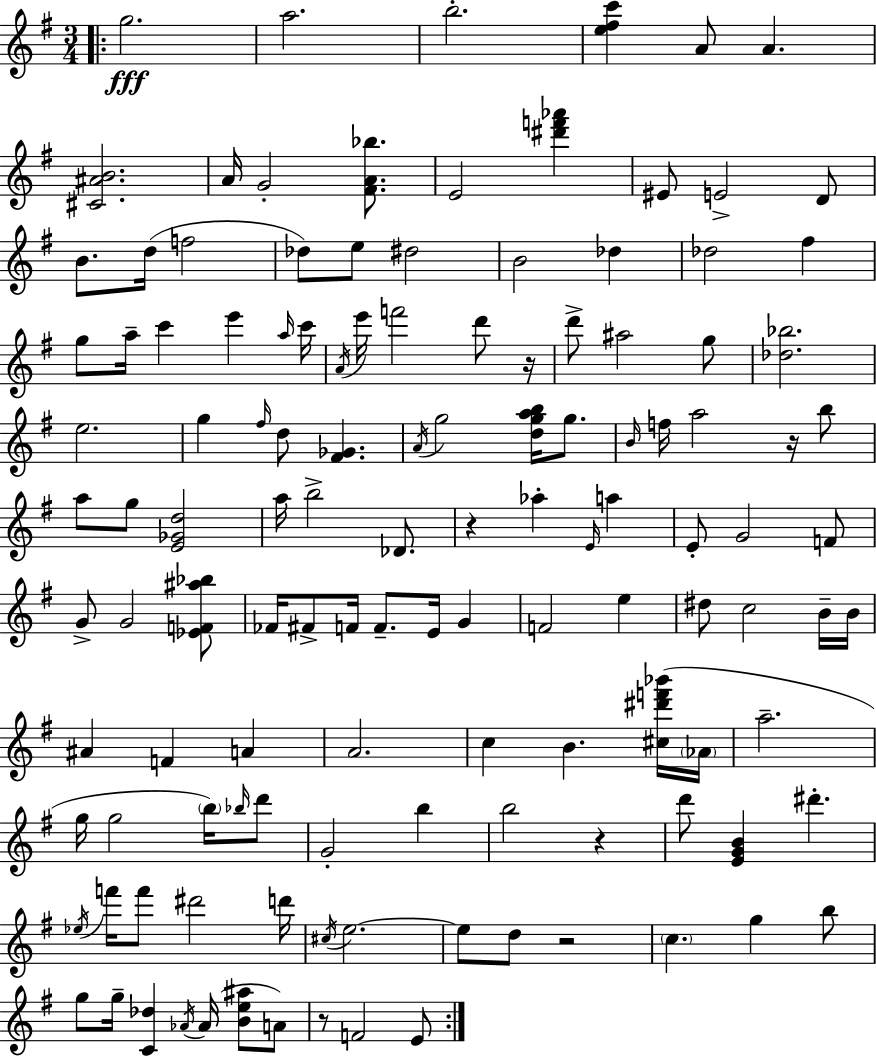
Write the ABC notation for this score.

X:1
T:
M:3/4
L:1/8
K:G
|: !fff!g6 | a6 | .b6 | [efc']2 A A3 |
[^C^AB]6 | A/2 .G4 [FA_b]3/2 | E4 [^d'=f'_a']2 | ^E !accent!=E4 D |
B3/2 (d/2 =f4 | _d) e ^d4 | B4 _d2 | _d4 f2 |
g !tenuto!a/2 c'2 e'2 {a/2} c'/2 | {/A/2} e'/2 =f'4 d' z/2 | !accent!d' ^a4 g | [_d_b]6 |
e6 | g2 {f/2} d [F_G]3 | {/A/2} g4 [dgab]/2 g3/2 | {B/2} =f/2 a4 z/2 b |
a g [E_Gd]4 | a/2 !accent!b4 _D3/2 | z2 ._a2 {E/2} =a2 | .E G4 =F |
!accent!G G4 [_E=F^a_b] | _F/2 !accent!^F =F/2 !tenuto!=F3/2 E/2 G2 | =F4 e2 | ^d c4 !tenuto!B/2 B/2 |
^A2 =F2 =A2 | A6 | c2 B3 ([^c^d'=f'_b']/2 _A/2 | !tenuto!a6 |
g/2 g4 b/2) {_b/2} d' | .G4 b2 | b4 z2 | d' [EGB]2 .^d'3 |
{/_e/2} =f'/2 =f' ^d'4 =d'/2 | {/^c/2} e6- | e d z4 | c3 g2 b |
g !tenuto!g/2 [C_d]2 {/_A/2} (_A/2 [Be^a] =A) | z =F4 E :|